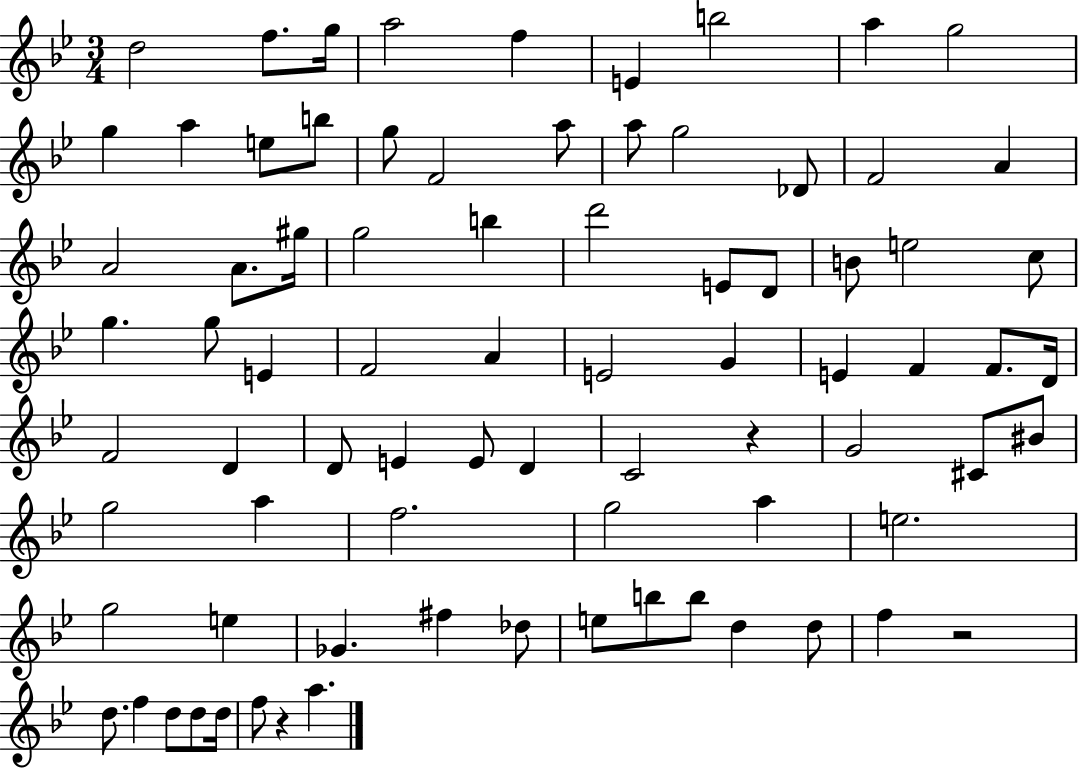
X:1
T:
M:3/4
L:1/8
K:Bb
d4 f3/2 g/2 | a4 f2 | =E2 =b4 | a2 g4 |
g2 a2 =e =b | g F4 a | a g4 _D | F4 A2 |
A4 A3/2 ^g/2 | g4 =b2 | d'4 =E D | =B =e4 c |
g3 g =E2 | F4 A2 | =E4 G2 | =E2 F2 F3/2 D/2 |
F4 D2 | D =E2 =E D2 | C4 z2 | G4 ^C ^B |
g4 a2 | f6 | g4 a2 | =e6 |
g4 =e2 | _G3 ^f2 _d | =e =b =b d2 d | f2 z4 |
d3/2 f2 d d d/2 | f z2 a3 |]